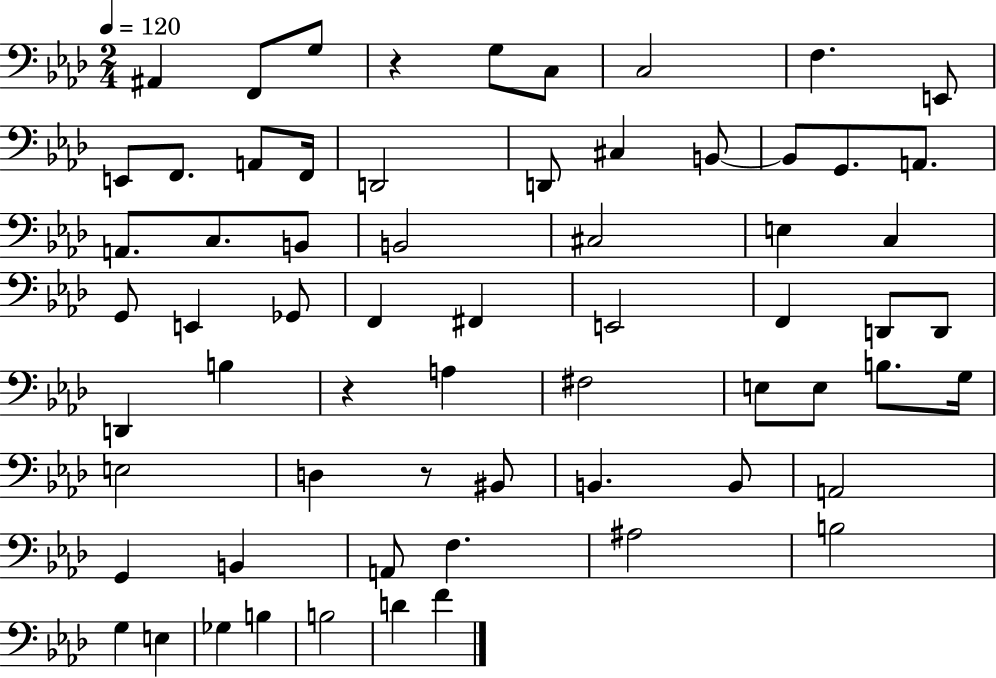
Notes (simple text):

A#2/q F2/e G3/e R/q G3/e C3/e C3/h F3/q. E2/e E2/e F2/e. A2/e F2/s D2/h D2/e C#3/q B2/e B2/e G2/e. A2/e. A2/e. C3/e. B2/e B2/h C#3/h E3/q C3/q G2/e E2/q Gb2/e F2/q F#2/q E2/h F2/q D2/e D2/e D2/q B3/q R/q A3/q F#3/h E3/e E3/e B3/e. G3/s E3/h D3/q R/e B#2/e B2/q. B2/e A2/h G2/q B2/q A2/e F3/q. A#3/h B3/h G3/q E3/q Gb3/q B3/q B3/h D4/q F4/q